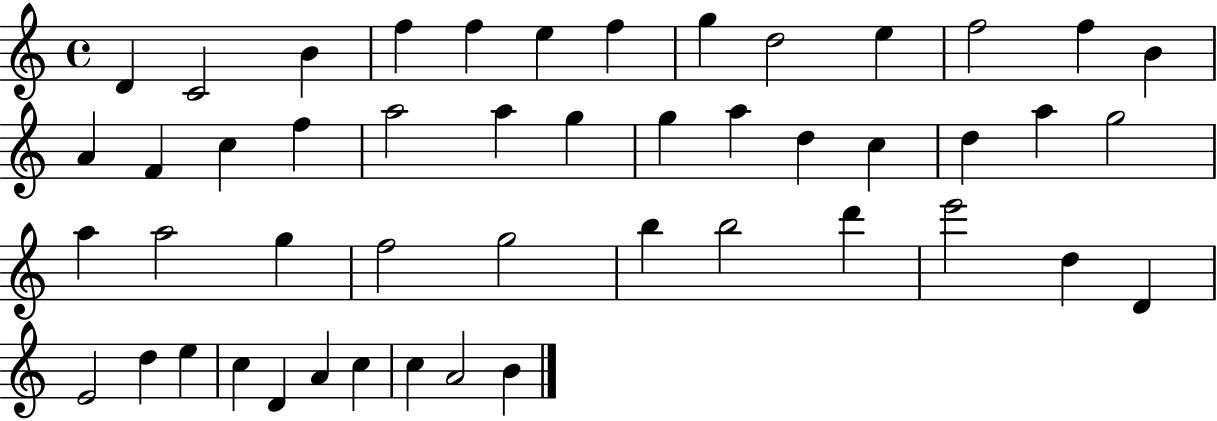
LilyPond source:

{
  \clef treble
  \time 4/4
  \defaultTimeSignature
  \key c \major
  d'4 c'2 b'4 | f''4 f''4 e''4 f''4 | g''4 d''2 e''4 | f''2 f''4 b'4 | \break a'4 f'4 c''4 f''4 | a''2 a''4 g''4 | g''4 a''4 d''4 c''4 | d''4 a''4 g''2 | \break a''4 a''2 g''4 | f''2 g''2 | b''4 b''2 d'''4 | e'''2 d''4 d'4 | \break e'2 d''4 e''4 | c''4 d'4 a'4 c''4 | c''4 a'2 b'4 | \bar "|."
}